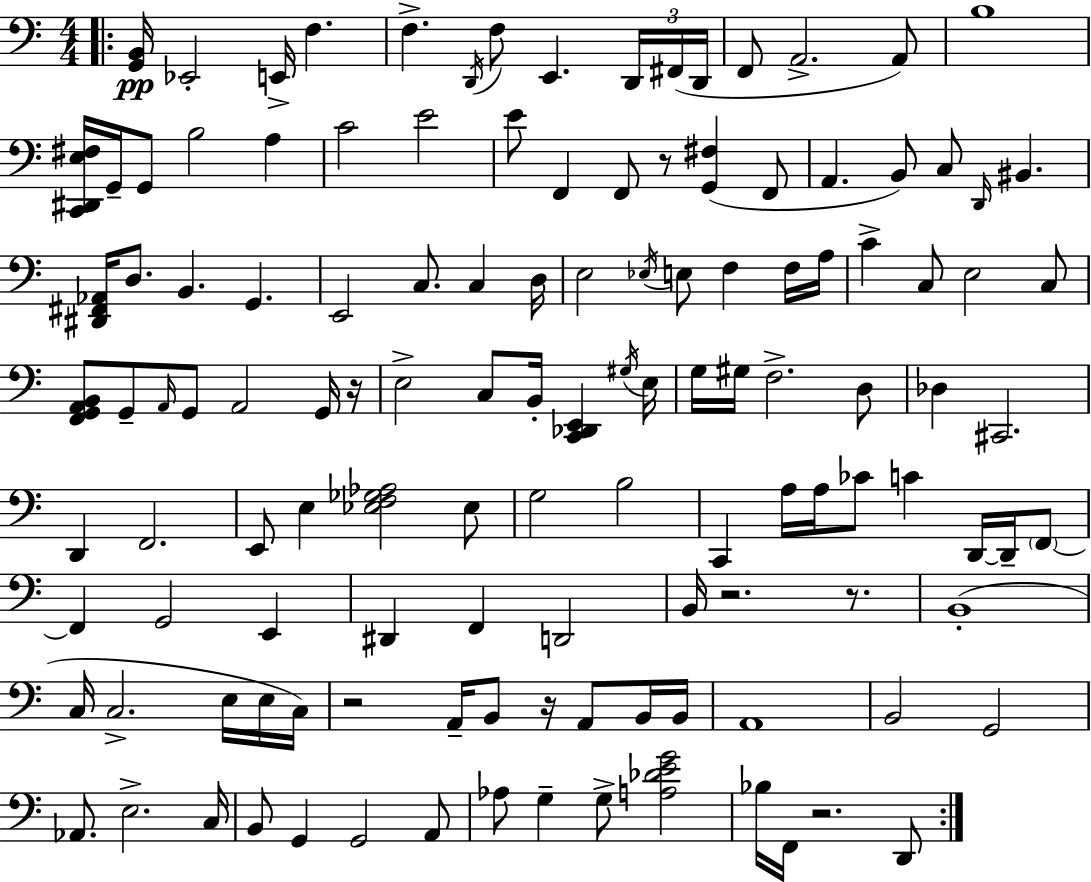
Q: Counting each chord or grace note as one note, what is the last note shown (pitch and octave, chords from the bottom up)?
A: D2